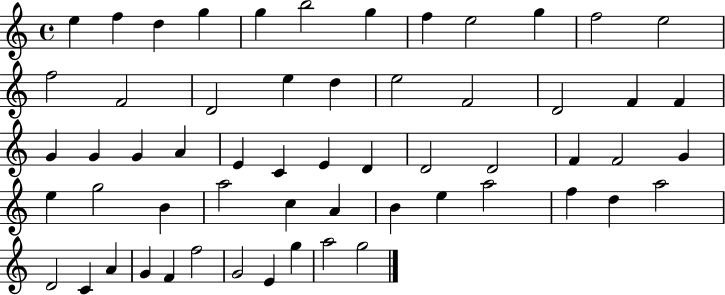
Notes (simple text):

E5/q F5/q D5/q G5/q G5/q B5/h G5/q F5/q E5/h G5/q F5/h E5/h F5/h F4/h D4/h E5/q D5/q E5/h F4/h D4/h F4/q F4/q G4/q G4/q G4/q A4/q E4/q C4/q E4/q D4/q D4/h D4/h F4/q F4/h G4/q E5/q G5/h B4/q A5/h C5/q A4/q B4/q E5/q A5/h F5/q D5/q A5/h D4/h C4/q A4/q G4/q F4/q F5/h G4/h E4/q G5/q A5/h G5/h